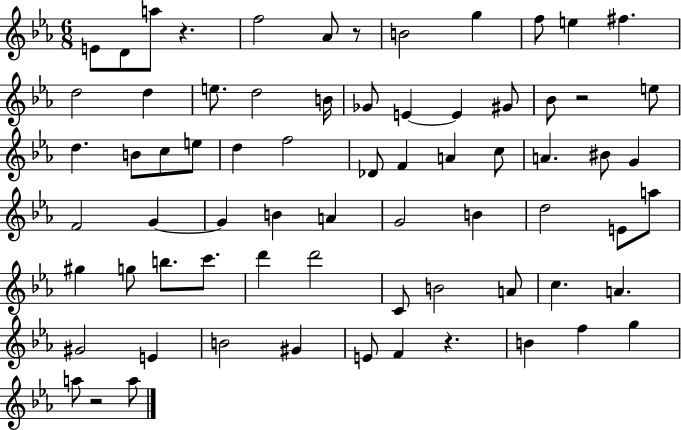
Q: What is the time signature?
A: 6/8